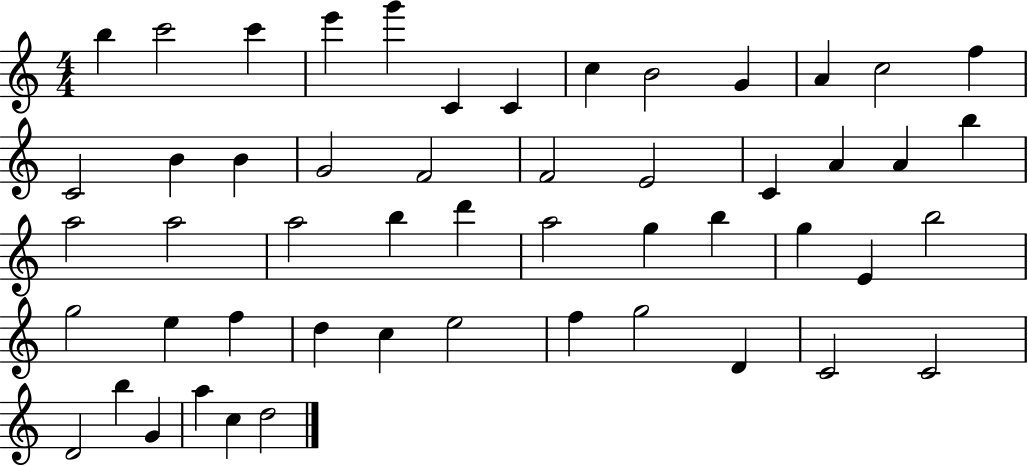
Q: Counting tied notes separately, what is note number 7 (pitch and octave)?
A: C4